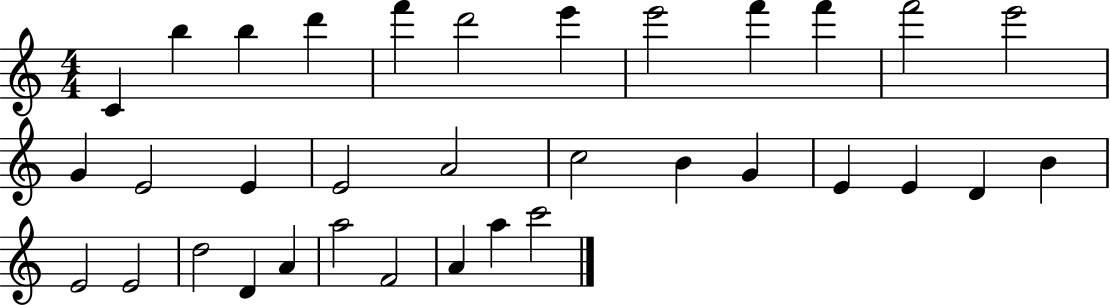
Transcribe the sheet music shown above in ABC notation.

X:1
T:
M:4/4
L:1/8
K:C
C2 b2 b2 d'2 | f'2 d'4 e'2 | e'4 f'2 f'2 | f'4 e'4 |
G2 E4 E2 | E4 A4 | c4 B2 G2 | E2 E2 D2 B2 |
E4 E4 | d4 D2 A2 | a4 F4 | A2 a2 c'4 |]